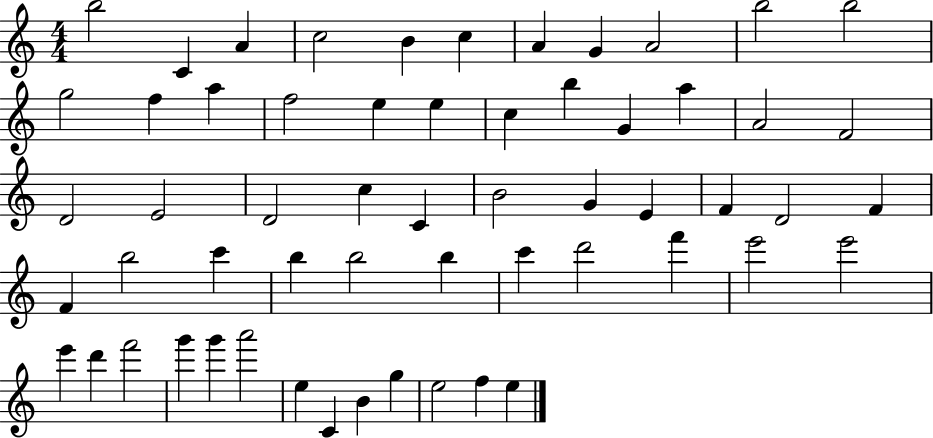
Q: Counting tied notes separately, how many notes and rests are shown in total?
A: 58